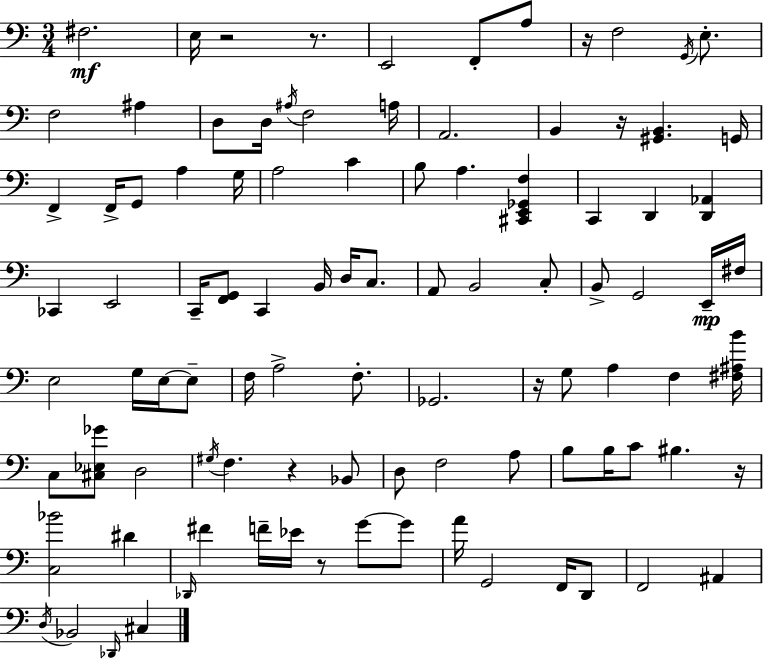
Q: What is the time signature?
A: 3/4